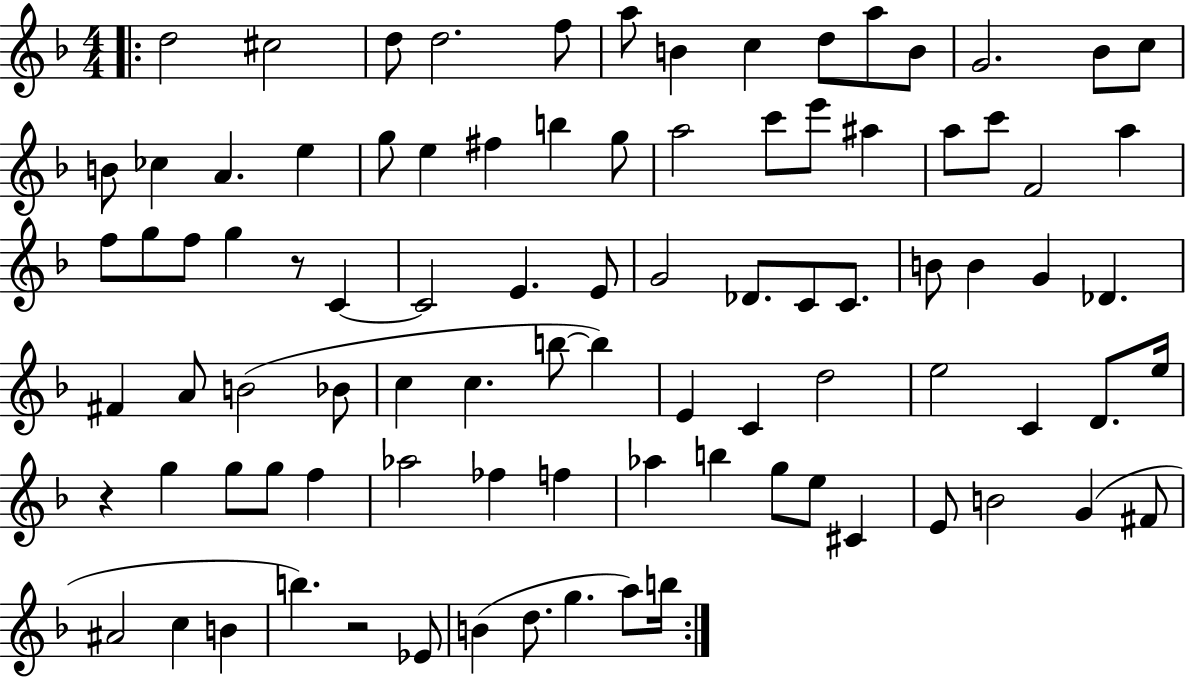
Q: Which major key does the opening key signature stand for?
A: F major